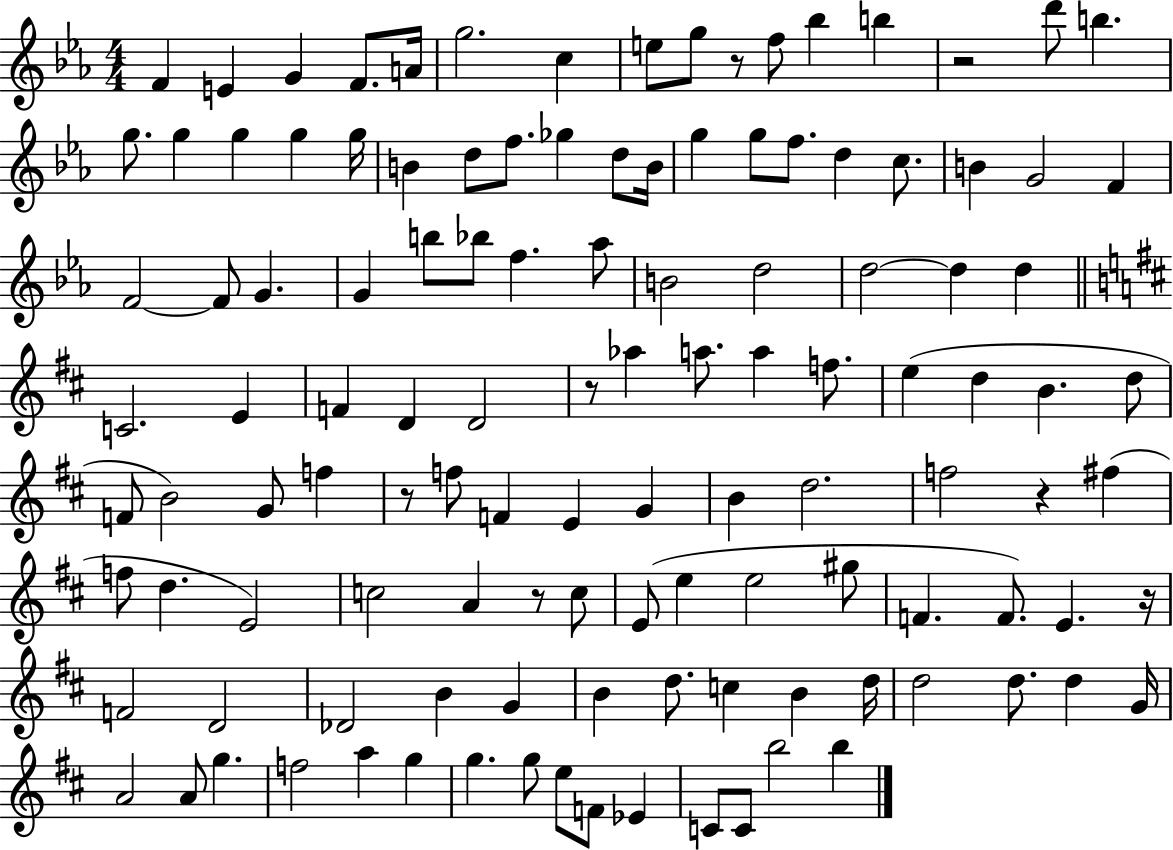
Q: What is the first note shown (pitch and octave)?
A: F4